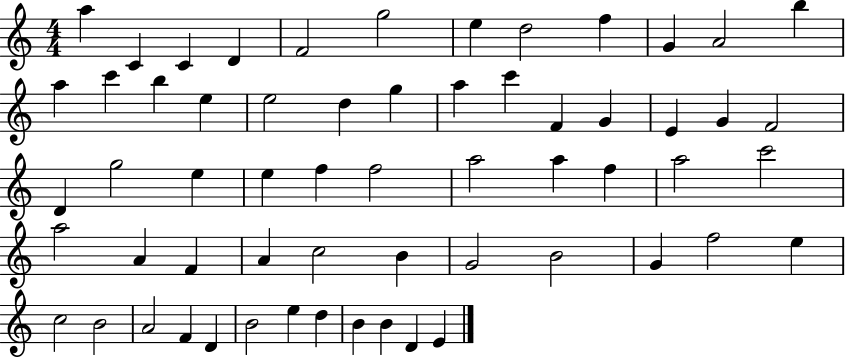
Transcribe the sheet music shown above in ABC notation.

X:1
T:
M:4/4
L:1/8
K:C
a2 C2 C2 D2 | F4 g4 | e2 d4 f2 | G2 A4 b2 |
a2 c'2 b2 e2 | e4 d2 g2 | a2 c'2 F2 G2 | E2 G2 F4 |
D2 g4 e2 | e2 f2 f4 | a4 a2 f2 | a4 c'4 |
a4 A2 F2 | A2 c4 B2 | G4 B4 | G2 f4 e2 |
c4 B4 | A4 F2 D2 | B4 e2 d2 | B2 B2 D2 E2 |]